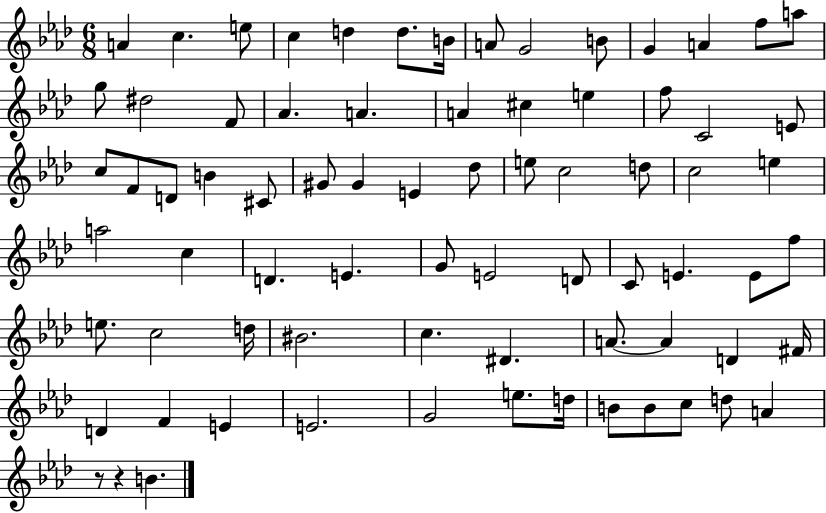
A4/q C5/q. E5/e C5/q D5/q D5/e. B4/s A4/e G4/h B4/e G4/q A4/q F5/e A5/e G5/e D#5/h F4/e Ab4/q. A4/q. A4/q C#5/q E5/q F5/e C4/h E4/e C5/e F4/e D4/e B4/q C#4/e G#4/e G#4/q E4/q Db5/e E5/e C5/h D5/e C5/h E5/q A5/h C5/q D4/q. E4/q. G4/e E4/h D4/e C4/e E4/q. E4/e F5/e E5/e. C5/h D5/s B#4/h. C5/q. D#4/q. A4/e. A4/q D4/q F#4/s D4/q F4/q E4/q E4/h. G4/h E5/e. D5/s B4/e B4/e C5/e D5/e A4/q R/e R/q B4/q.